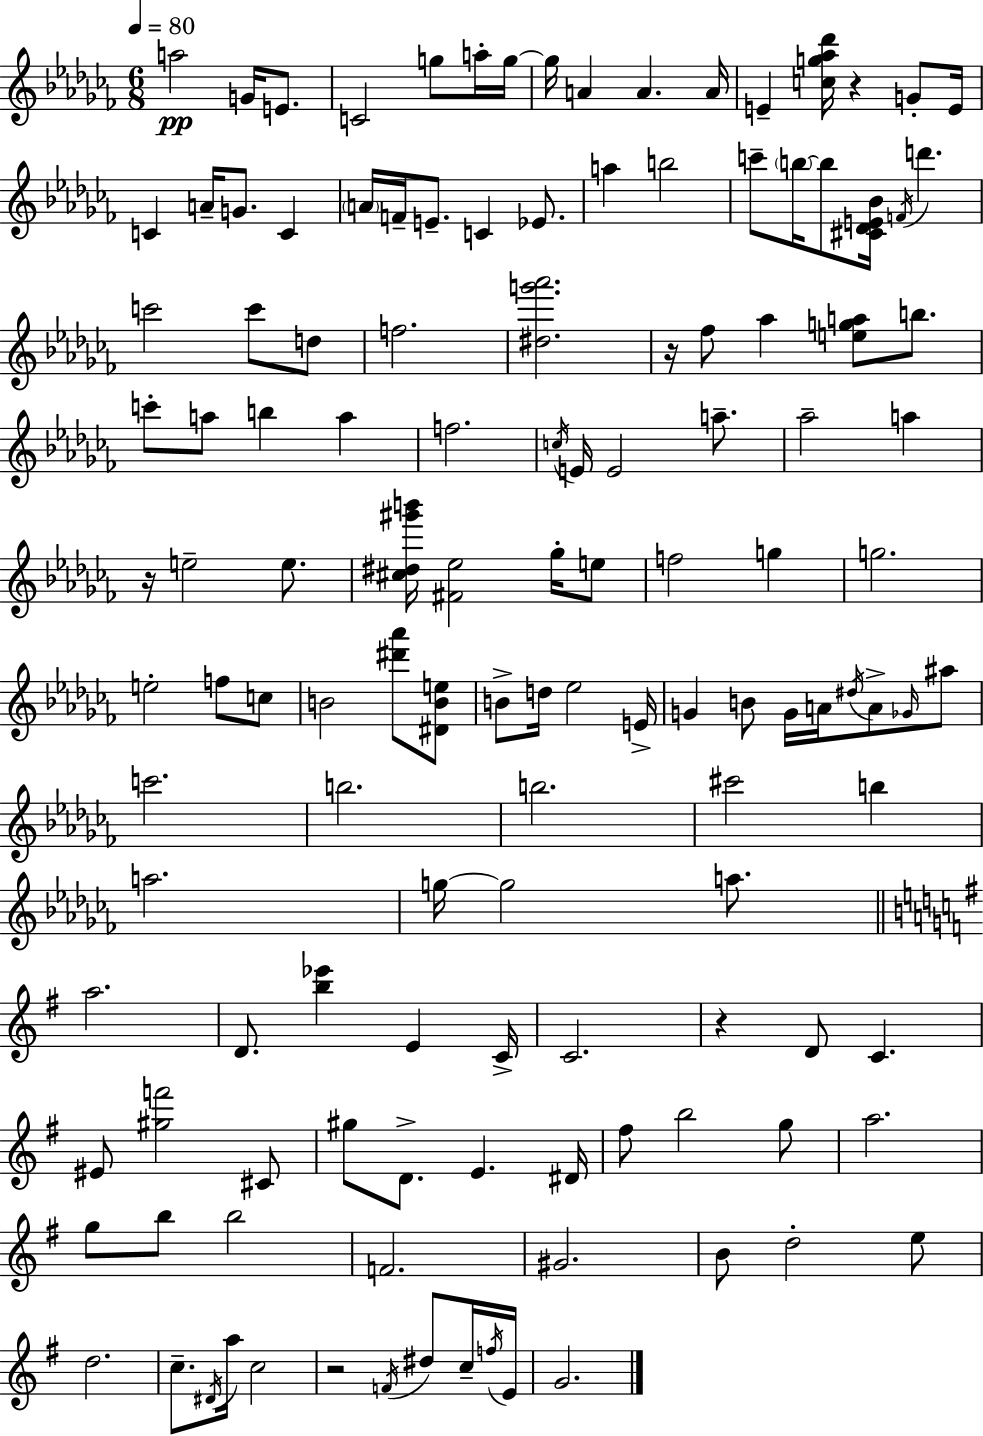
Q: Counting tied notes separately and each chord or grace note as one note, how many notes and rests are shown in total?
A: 131